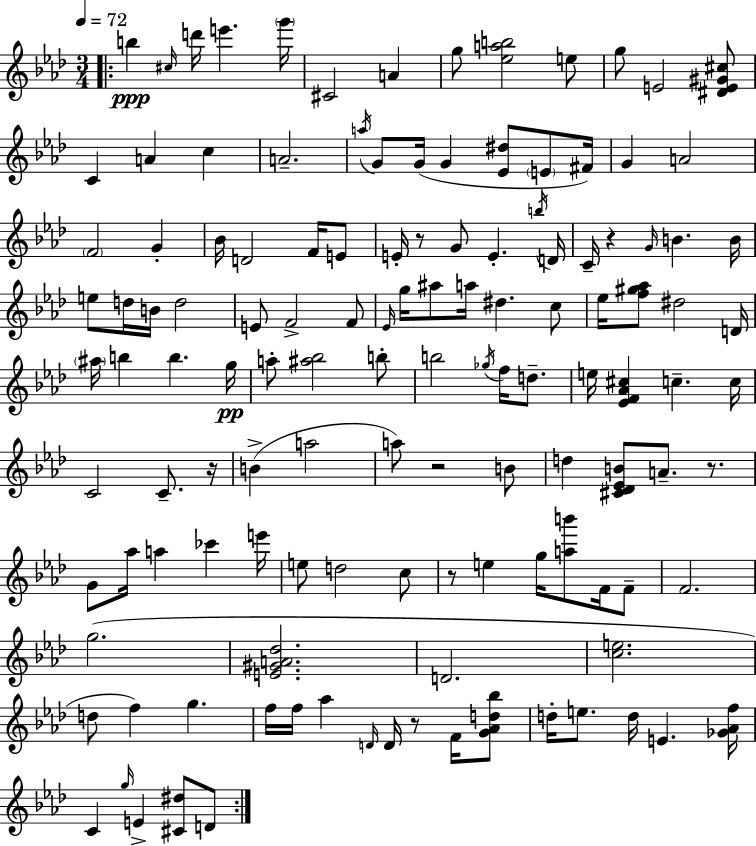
B5/q {C#5/s} D6/s E6/q. G6/s C#4/h A4/q G5/e [Eb5,A5,B5]/h E5/e G5/e E4/h [D#4,E4,G#4,C#5]/e C4/q A4/q C5/q A4/h. {A5/s} G4/e G4/s G4/q [Eb4,D#5]/e E4/e F#4/s G4/q A4/h F4/h G4/q Bb4/s D4/h F4/s E4/e E4/s R/e G4/e E4/q. {B5/s} D4/s C4/s R/q {G4/s} B4/q. B4/s E5/e D5/s B4/s D5/h E4/e F4/h F4/e {Eb4/s} G5/s A#5/e A5/s D#5/q. C5/e Eb5/s [F5,G#5,Ab5]/e D#5/h D4/s A#5/s B5/q B5/q. G5/s A5/e [A#5,Bb5]/h B5/e B5/h {Gb5/s} F5/s D5/e. E5/s [Eb4,F4,Ab4,C#5]/q C5/q. C5/s C4/h C4/e. R/s B4/q A5/h A5/e R/h B4/e D5/q [C#4,Db4,Eb4,B4]/e A4/e. R/e. G4/e Ab5/s A5/q Cb6/q E6/s E5/e D5/h C5/e R/e E5/q G5/s [A5,B6]/e F4/s F4/e F4/h. G5/h. [E4,G#4,A4,Db5]/h. D4/h. [C5,E5]/h. D5/e F5/q G5/q. F5/s F5/s Ab5/q {D4/s} D4/s R/e F4/s [G4,Ab4,D5,Bb5]/e D5/s E5/e. D5/s E4/q. [Gb4,Ab4,F5]/s C4/q {G5/s} E4/q [C#4,D#5]/e D4/e